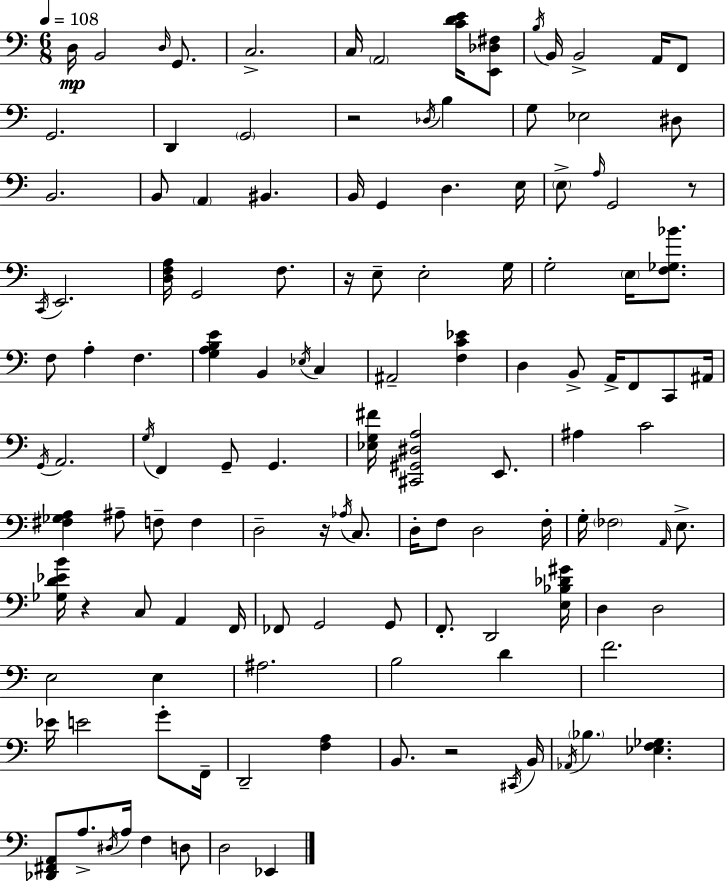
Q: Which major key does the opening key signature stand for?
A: C major